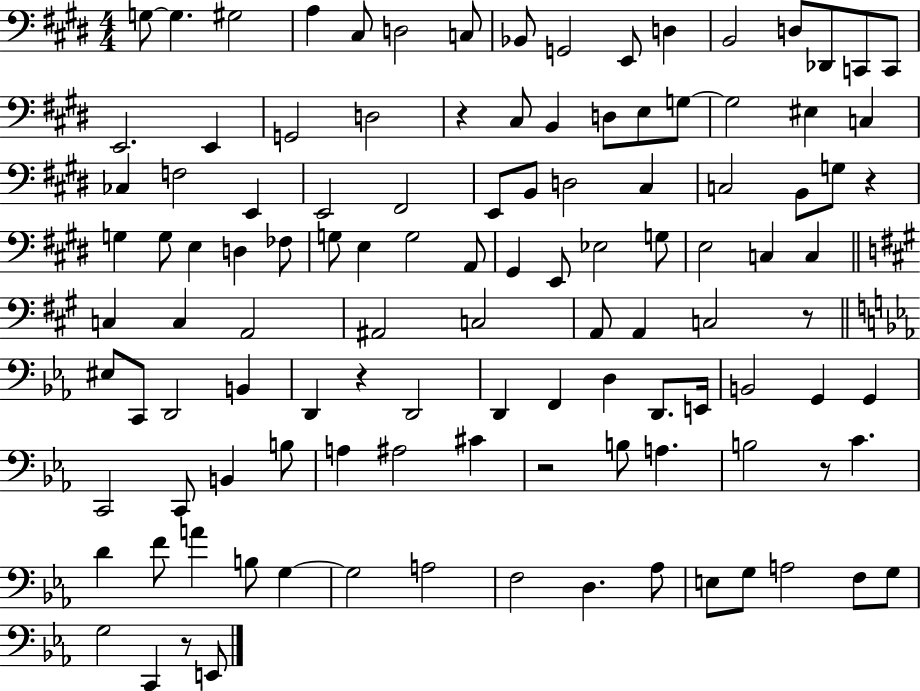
G3/e G3/q. G#3/h A3/q C#3/e D3/h C3/e Bb2/e G2/h E2/e D3/q B2/h D3/e Db2/e C2/e C2/e E2/h. E2/q G2/h D3/h R/q C#3/e B2/q D3/e E3/e G3/e G3/h E#3/q C3/q Cb3/q F3/h E2/q E2/h F#2/h E2/e B2/e D3/h C#3/q C3/h B2/e G3/e R/q G3/q G3/e E3/q D3/q Fb3/e G3/e E3/q G3/h A2/e G#2/q E2/e Eb3/h G3/e E3/h C3/q C3/q C3/q C3/q A2/h A#2/h C3/h A2/e A2/q C3/h R/e E#3/e C2/e D2/h B2/q D2/q R/q D2/h D2/q F2/q D3/q D2/e. E2/s B2/h G2/q G2/q C2/h C2/e B2/q B3/e A3/q A#3/h C#4/q R/h B3/e A3/q. B3/h R/e C4/q. D4/q F4/e A4/q B3/e G3/q G3/h A3/h F3/h D3/q. Ab3/e E3/e G3/e A3/h F3/e G3/e G3/h C2/q R/e E2/e